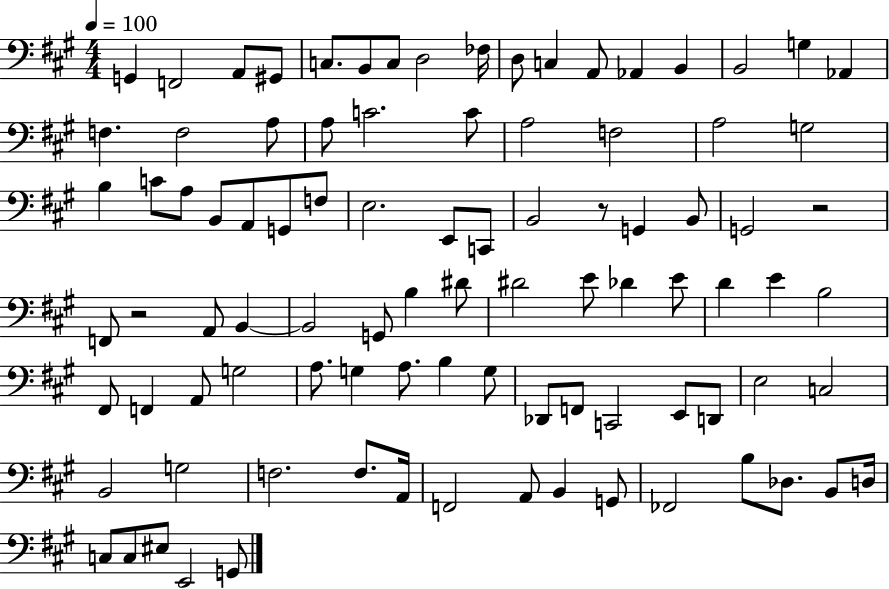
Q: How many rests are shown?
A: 3